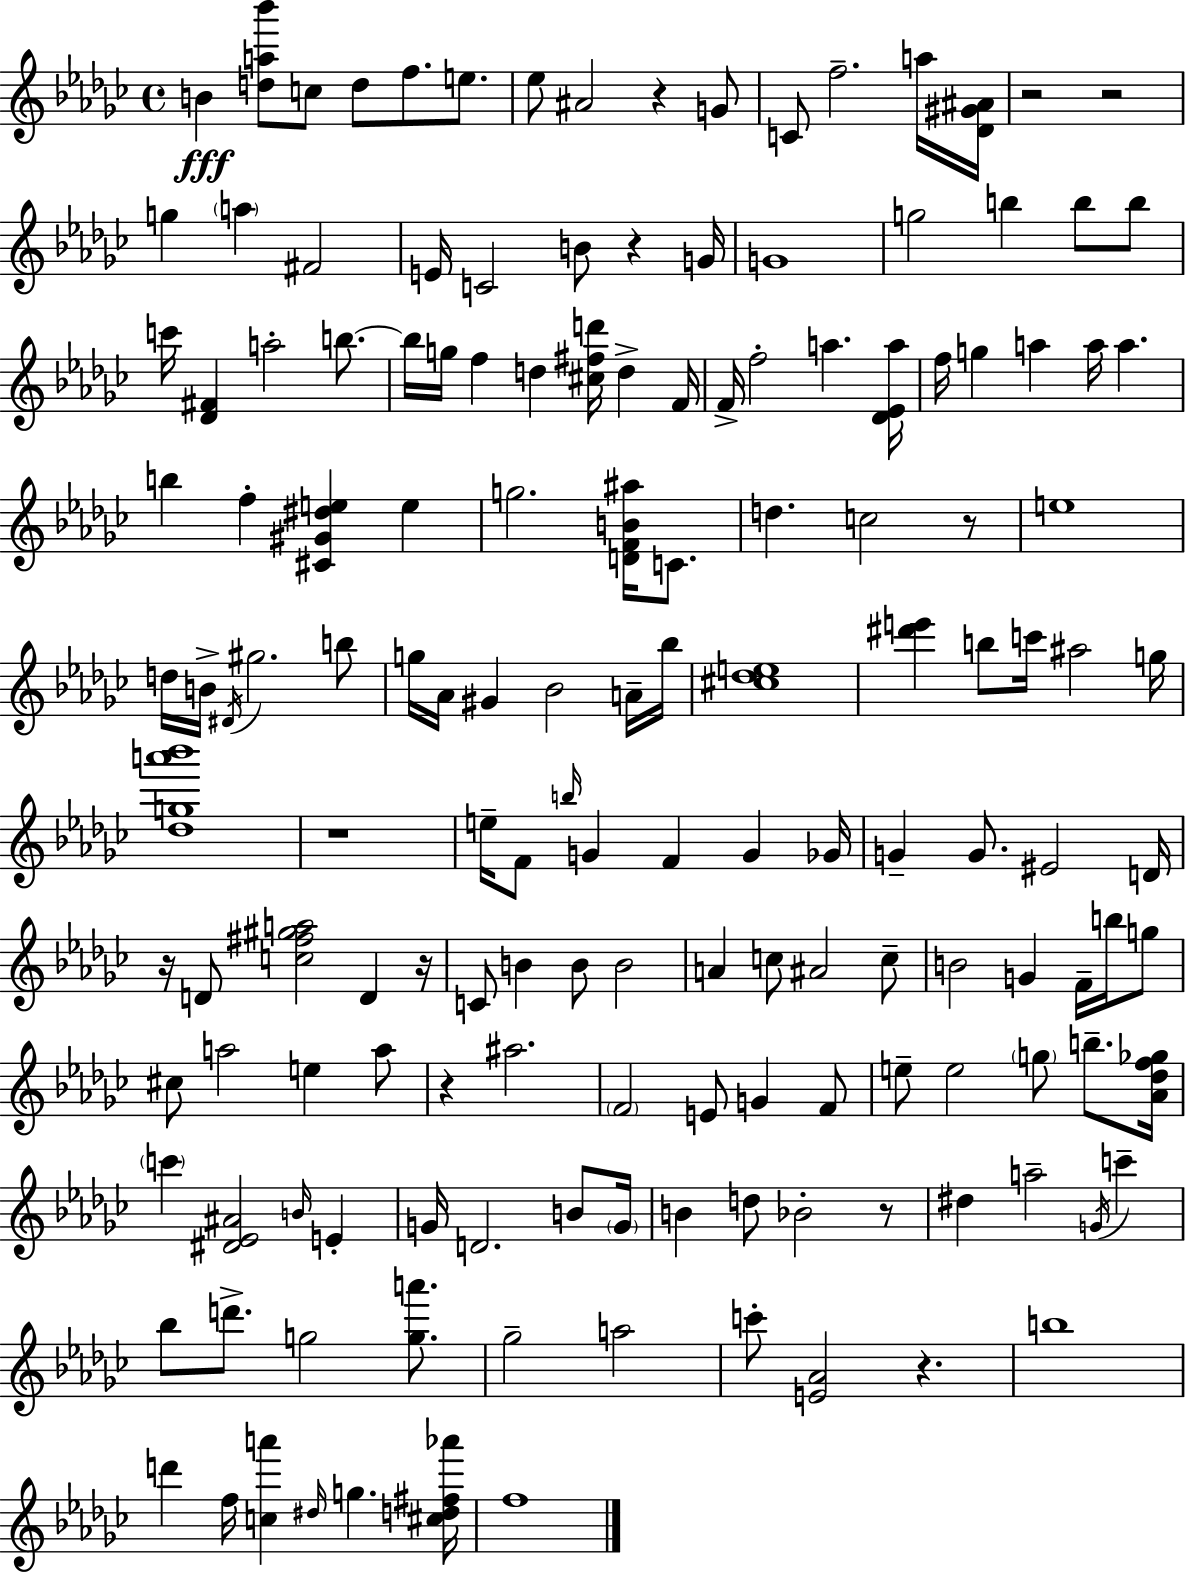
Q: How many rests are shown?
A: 11